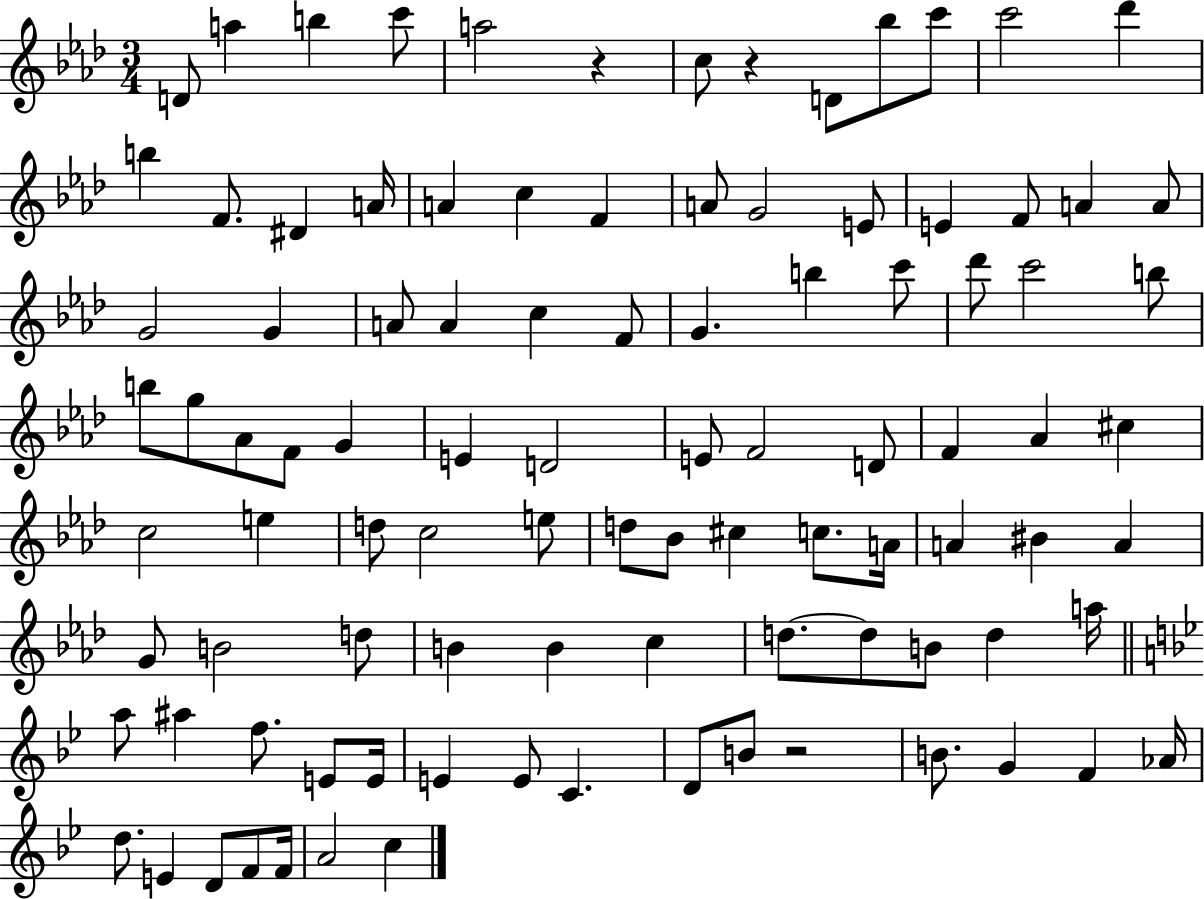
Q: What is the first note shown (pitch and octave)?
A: D4